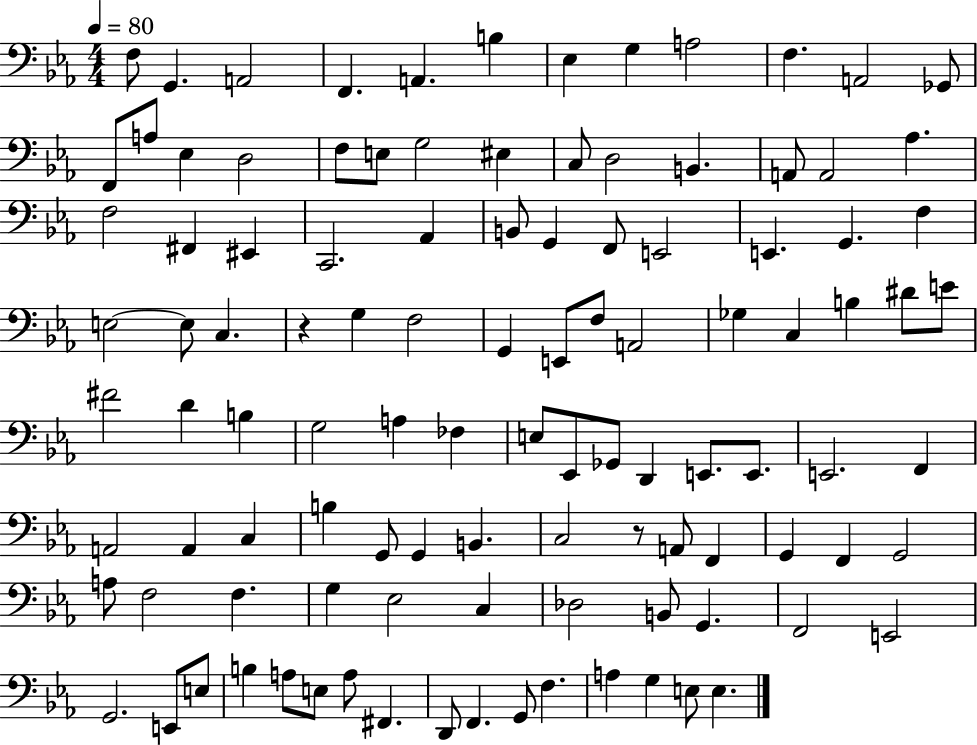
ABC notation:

X:1
T:
M:4/4
L:1/8
Q:1/4=80
K:Eb clef=bass
F, G,,3 =A,,4 | F,,3 =A,,3 =B,2 | E,2 G,2 =A,4 | F,3 =A,,4 _G,, |
F,, =A, E,2 D,4 | F, =E, G,4 ^E,2 | C, D,4 =B,,3 | =A,, =A,,4 _A,3 |
F,4 ^F,,2 ^E,,2 | C,,6 A,,2 | =B,, G,,2 F,, =E,,4 | =E,,3 G,,3 F,2 |
=E,4- =E, C,3 | z2 G,2 F,4 | G,,2 =E,, F, =A,,4 | _G,2 C,2 =B,2 ^D =E |
^F4 D2 =B,2 | G,4 =A,2 _F,2 | =E, _E,, _G,, D,,2 =E,,3/2 =E,,3/2 | =E,,6 F,,2 |
=A,,4 =A,,2 C,2 | =B,2 G,, G,,2 =B,,3 | C,4 z =A,, F,,2 | G,,2 F,,2 G,,4 |
=A, F,4 F,3 | G,2 E,4 C,2 | _D,4 =B,, G,,3 | F,,4 =E,,4 |
G,,6 =E,, =E, | =B,2 =A, =E, =A, ^F,,3 | D,, F,,3 G,, F,3 | =A,2 G,2 =E, =E,3 |]